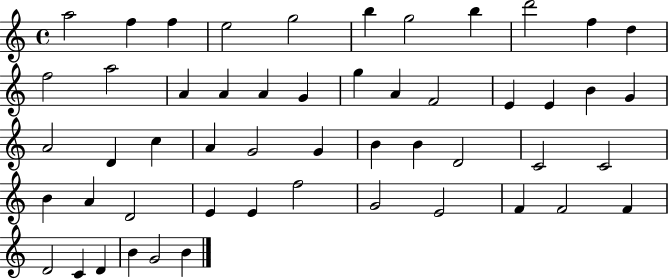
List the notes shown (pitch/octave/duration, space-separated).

A5/h F5/q F5/q E5/h G5/h B5/q G5/h B5/q D6/h F5/q D5/q F5/h A5/h A4/q A4/q A4/q G4/q G5/q A4/q F4/h E4/q E4/q B4/q G4/q A4/h D4/q C5/q A4/q G4/h G4/q B4/q B4/q D4/h C4/h C4/h B4/q A4/q D4/h E4/q E4/q F5/h G4/h E4/h F4/q F4/h F4/q D4/h C4/q D4/q B4/q G4/h B4/q